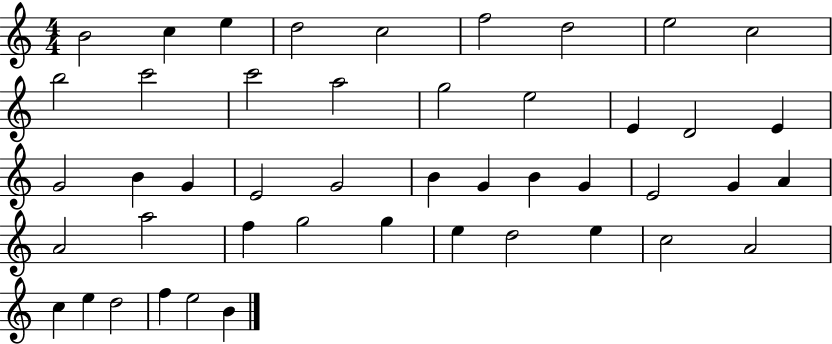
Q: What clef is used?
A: treble